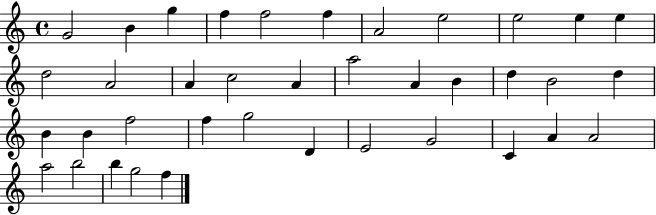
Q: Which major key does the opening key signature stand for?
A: C major